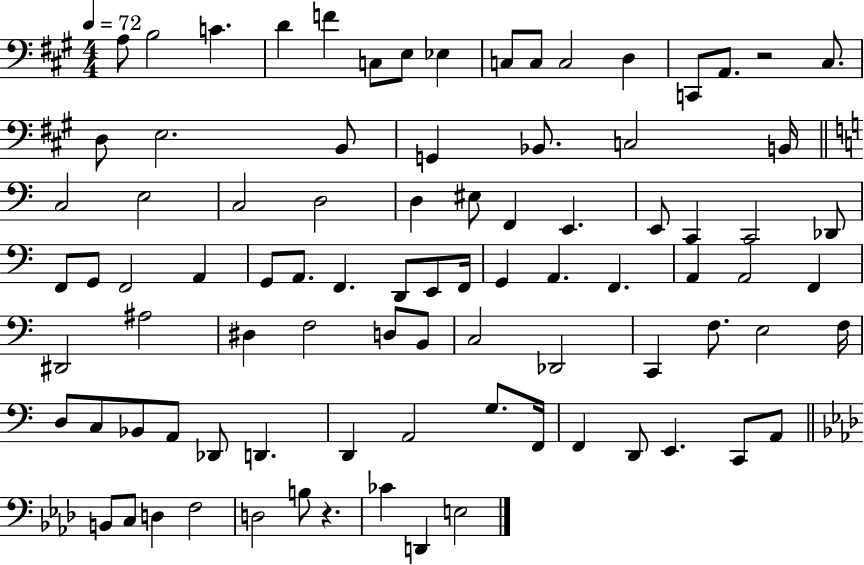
A3/e B3/h C4/q. D4/q F4/q C3/e E3/e Eb3/q C3/e C3/e C3/h D3/q C2/e A2/e. R/h C#3/e. D3/e E3/h. B2/e G2/q Bb2/e. C3/h B2/s C3/h E3/h C3/h D3/h D3/q E#3/e F2/q E2/q. E2/e C2/q C2/h Db2/e F2/e G2/e F2/h A2/q G2/e A2/e. F2/q. D2/e E2/e F2/s G2/q A2/q. F2/q. A2/q A2/h F2/q D#2/h A#3/h D#3/q F3/h D3/e B2/e C3/h Db2/h C2/q F3/e. E3/h F3/s D3/e C3/e Bb2/e A2/e Db2/e D2/q. D2/q A2/h G3/e. F2/s F2/q D2/e E2/q. C2/e A2/e B2/e C3/e D3/q F3/h D3/h B3/e R/q. Cb4/q D2/q E3/h